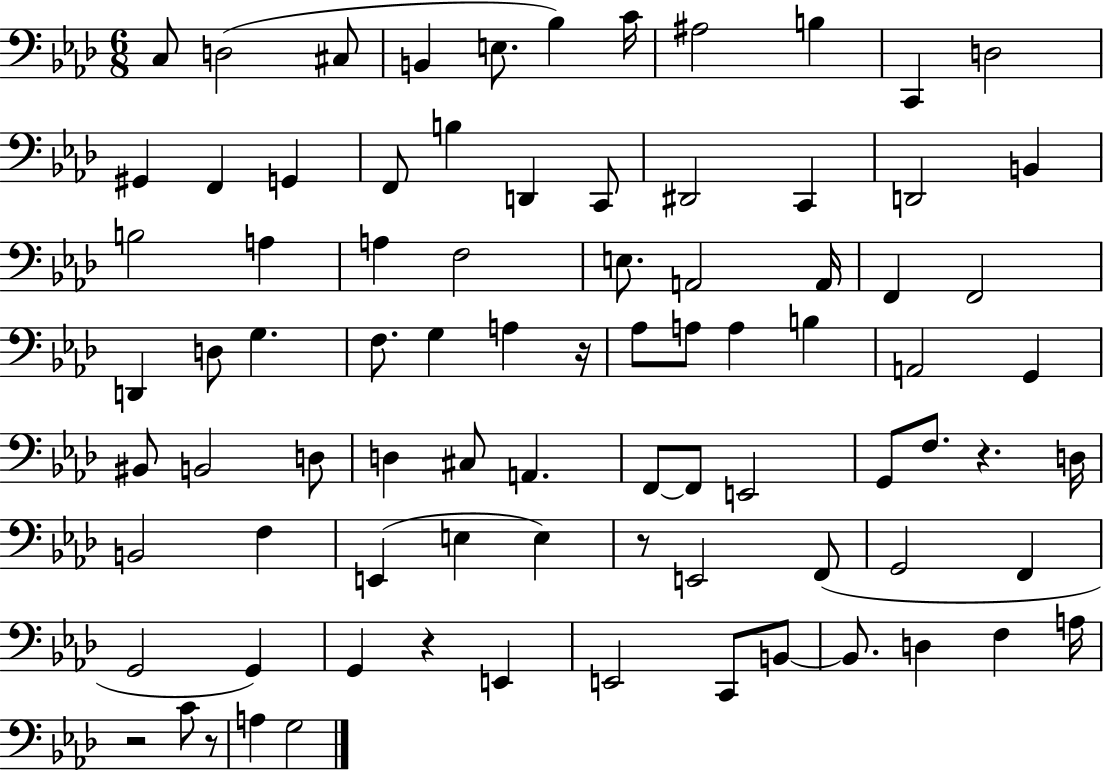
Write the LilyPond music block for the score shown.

{
  \clef bass
  \numericTimeSignature
  \time 6/8
  \key aes \major
  c8 d2( cis8 | b,4 e8. bes4) c'16 | ais2 b4 | c,4 d2 | \break gis,4 f,4 g,4 | f,8 b4 d,4 c,8 | dis,2 c,4 | d,2 b,4 | \break b2 a4 | a4 f2 | e8. a,2 a,16 | f,4 f,2 | \break d,4 d8 g4. | f8. g4 a4 r16 | aes8 a8 a4 b4 | a,2 g,4 | \break bis,8 b,2 d8 | d4 cis8 a,4. | f,8~ f,8 e,2 | g,8 f8. r4. d16 | \break b,2 f4 | e,4( e4 e4) | r8 e,2 f,8( | g,2 f,4 | \break g,2 g,4) | g,4 r4 e,4 | e,2 c,8 b,8~ | b,8. d4 f4 a16 | \break r2 c'8 r8 | a4 g2 | \bar "|."
}